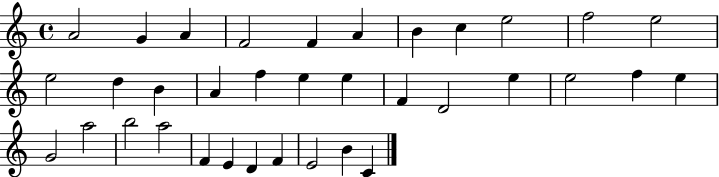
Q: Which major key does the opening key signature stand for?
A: C major